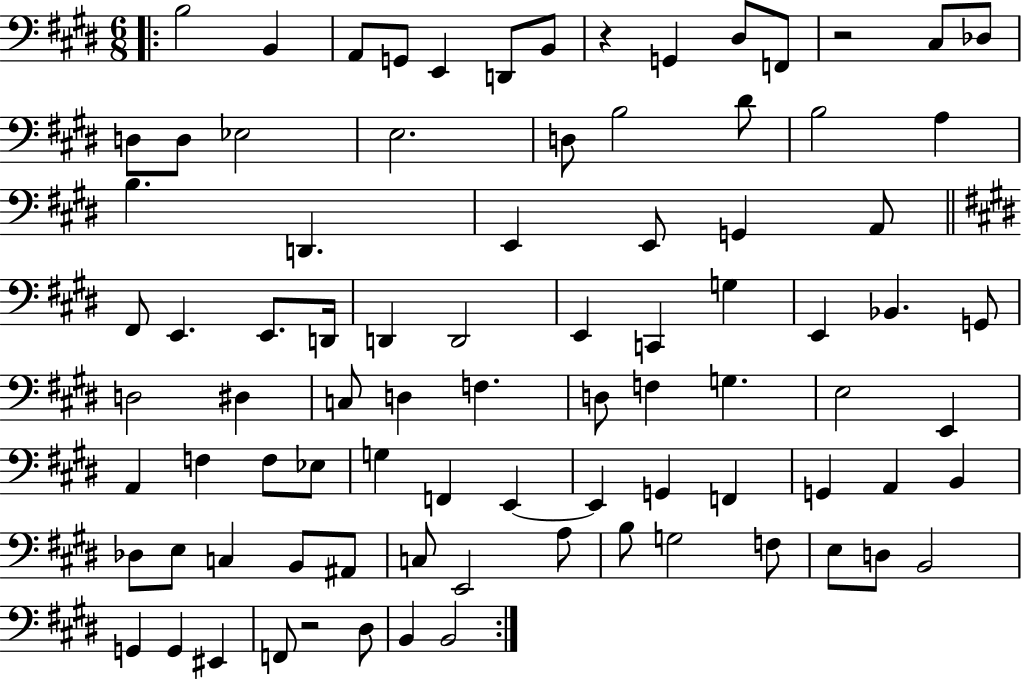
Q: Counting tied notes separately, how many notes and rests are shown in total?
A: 86